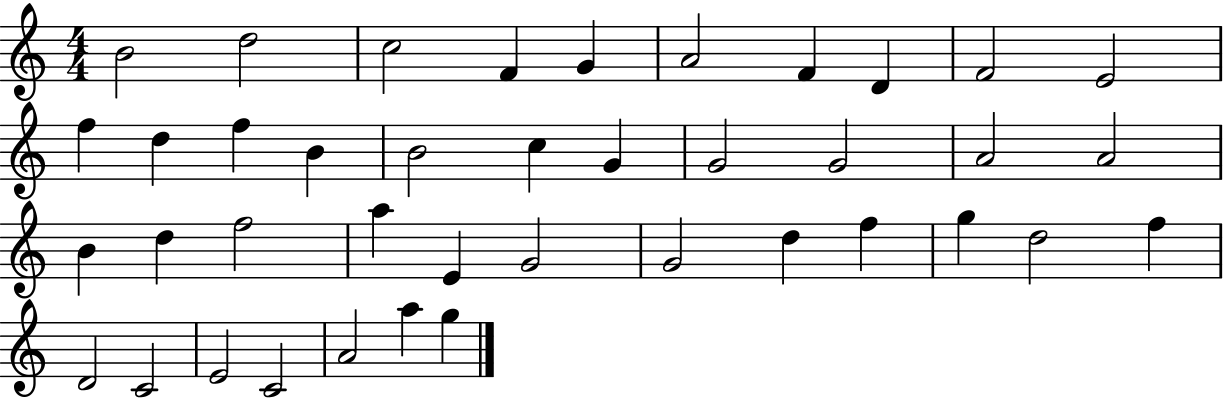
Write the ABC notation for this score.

X:1
T:
M:4/4
L:1/8
K:C
B4 d4 | c4 F2 G2 | A4 F2 D2 | F4 E4 |
f2 d2 f2 B2 | B4 c2 G2 | G4 G4 | A4 A4 |
B2 d2 f4 | a2 E2 G4 | G4 d2 f2 | g2 d4 f2 |
D4 C4 | E4 C4 | A4 a2 g2 |]